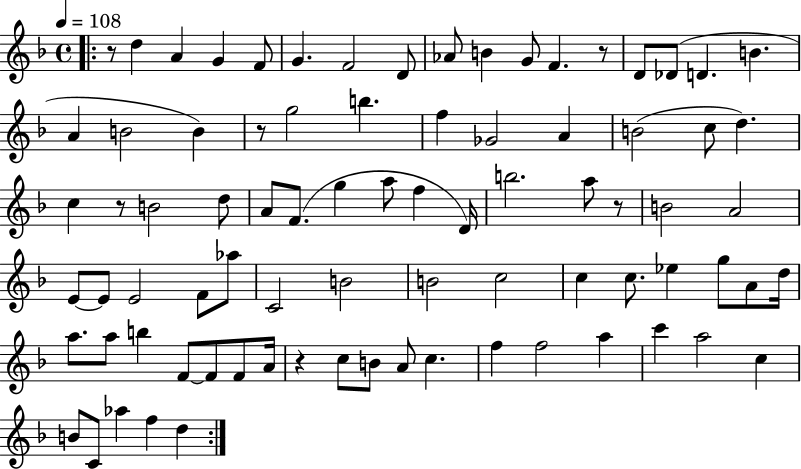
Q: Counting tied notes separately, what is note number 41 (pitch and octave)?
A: E4